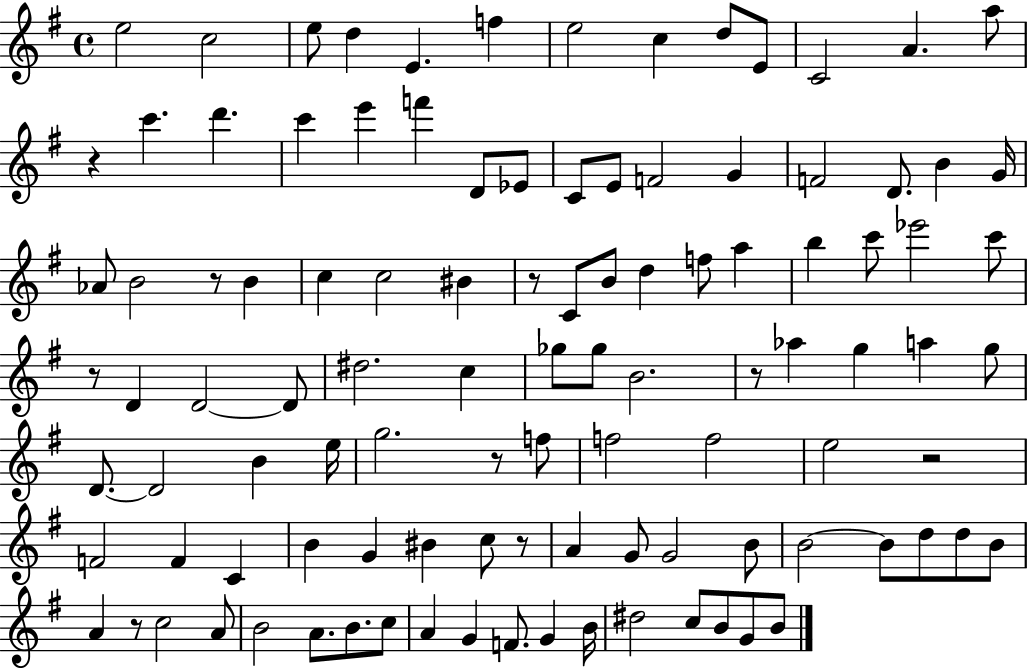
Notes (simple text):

E5/h C5/h E5/e D5/q E4/q. F5/q E5/h C5/q D5/e E4/e C4/h A4/q. A5/e R/q C6/q. D6/q. C6/q E6/q F6/q D4/e Eb4/e C4/e E4/e F4/h G4/q F4/h D4/e. B4/q G4/s Ab4/e B4/h R/e B4/q C5/q C5/h B#4/q R/e C4/e B4/e D5/q F5/e A5/q B5/q C6/e Eb6/h C6/e R/e D4/q D4/h D4/e D#5/h. C5/q Gb5/e Gb5/e B4/h. R/e Ab5/q G5/q A5/q G5/e D4/e. D4/h B4/q E5/s G5/h. R/e F5/e F5/h F5/h E5/h R/h F4/h F4/q C4/q B4/q G4/q B#4/q C5/e R/e A4/q G4/e G4/h B4/e B4/h B4/e D5/e D5/e B4/e A4/q R/e C5/h A4/e B4/h A4/e. B4/e. C5/e A4/q G4/q F4/e. G4/q B4/s D#5/h C5/e B4/e G4/e B4/e